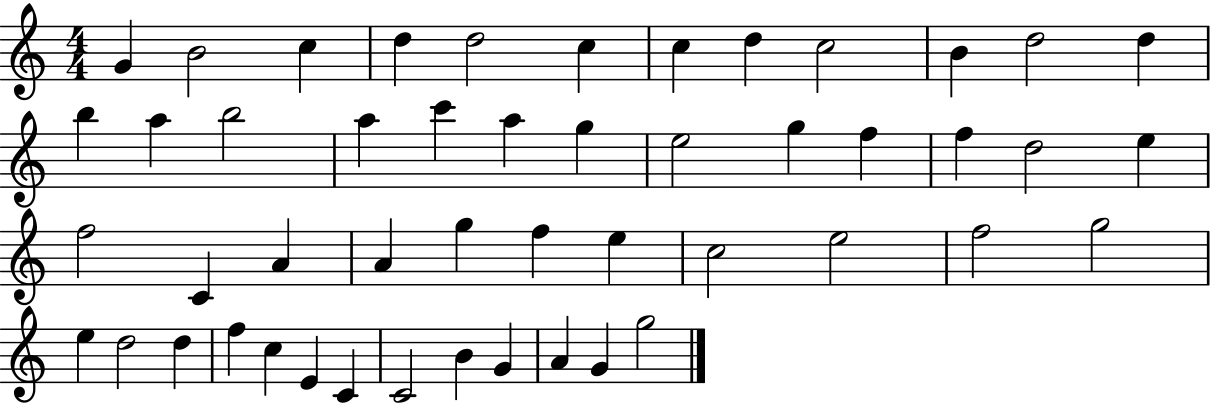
X:1
T:
M:4/4
L:1/8
K:C
G2 B4 c2 | d2 d4 c2 | c2 d2 c4 | B2 d4 d2 |
b2 a2 b4 | a2 c'2 a2 g2 | e4 g2 f2 | f2 d4 e2 |
f4 C2 A2 | A2 g2 f2 e2 | c4 e4 | f4 g4 |
e2 d4 d2 | f2 c2 E2 C2 | C4 B2 G2 | A2 G2 g4 |]